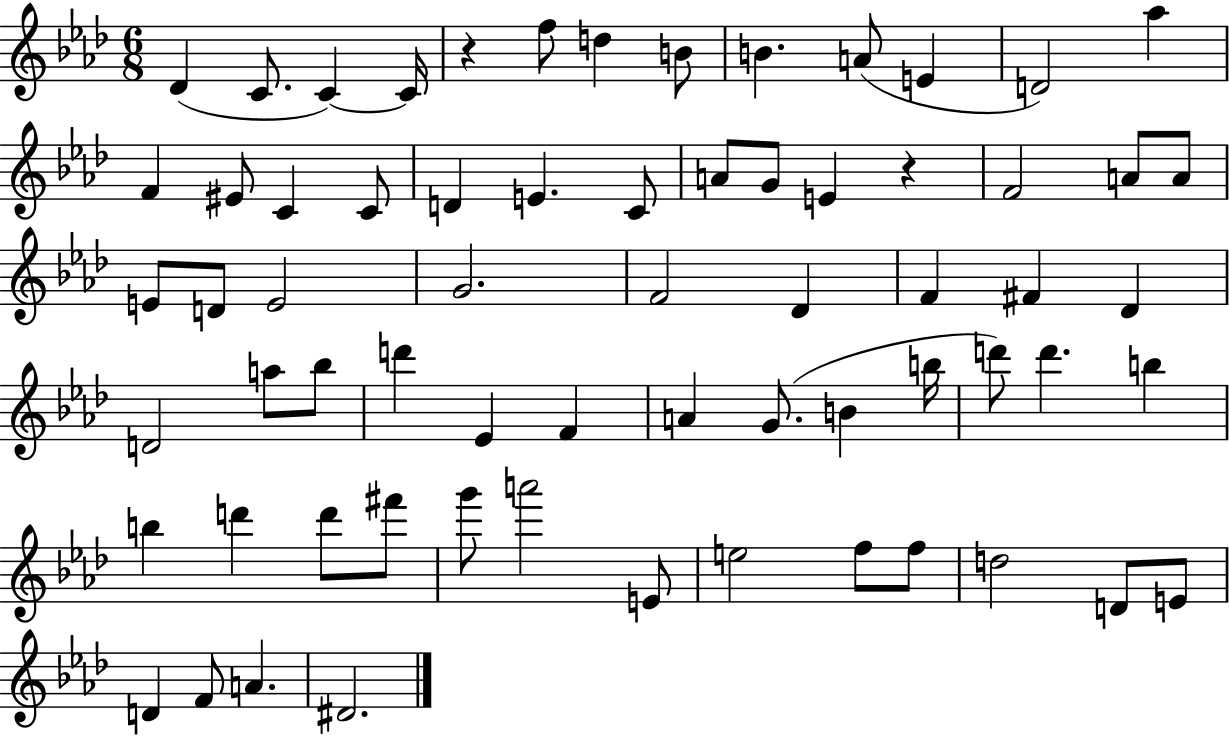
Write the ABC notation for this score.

X:1
T:
M:6/8
L:1/8
K:Ab
(D2 C3/2 C2-) C/2 | z2 f =d2 =B | =B3 (=A =E2 | =D4) a2 |
F2 ^E C2 C | =D2 =E3 C | =A G =E2 z2 | F4 =A =A |
=E =D =E4 | G6 | F4 D2 | F2 ^F2 D2 |
=D4 =a b | =d'2 E2 F2 | =A2 (G3/2 =B2 =b/2 | =d') =d'3 =b2 |
=b2 =d'2 =d' ^f' | g' =a'4 =E | =e4 f f | =d4 =D =E |
=D2 F =A3 | ^D6 |]